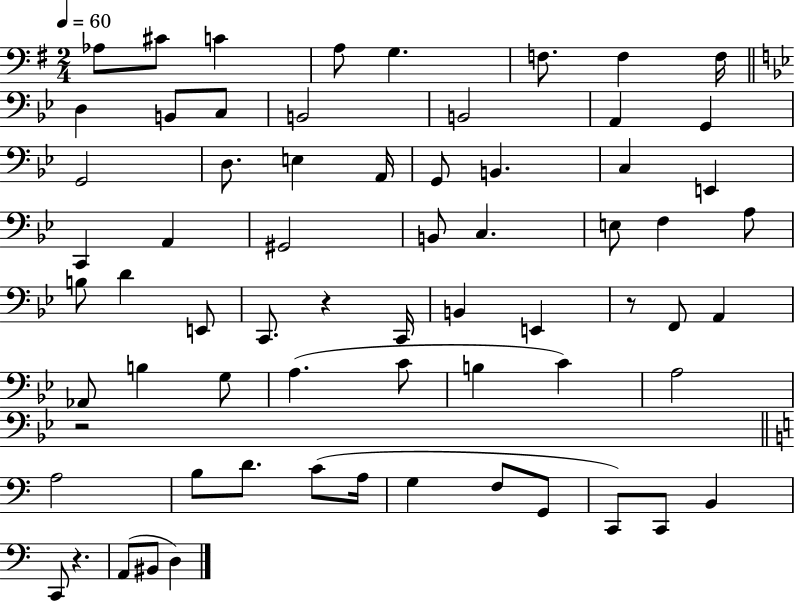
X:1
T:
M:2/4
L:1/8
Q:1/4=60
K:G clef=bass
_A, ^C =C2 | A, G,3 | =F,3/2 =F,2 =F,/2 ||
K:Bb clef=bass
D,2 =B,, C, | =B,,4 | =B,,4 | A,,2 G,,2 |
G,,4 | D,3/2 =E,2 A,,/2 | G,, =B,,3 | C,2 =E,,2 |
C,,2 A,,2 | ^G,,4 | =B,, C,3 | =E, F,2 A, |
=B, D2 =E,, | C,,3/2 z2 C,,/2 | =B,,2 =E,,2 | z F,, A,,2 |
_A,, =B,2 G, | (A,3 C | =B,2 C2) | A,4 |
z4 ||
K:C clef=bass
A,4 | B, D3/2 (C A,/2 | G,2 F, G,, | C,,) C,, B,,2 |
C,, z3 | (A,, ^B,, D,2) |]